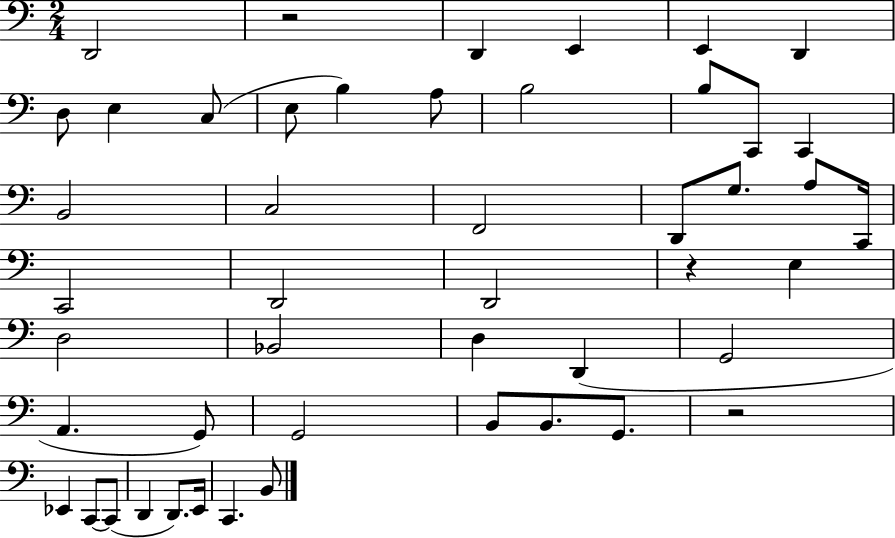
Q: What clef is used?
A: bass